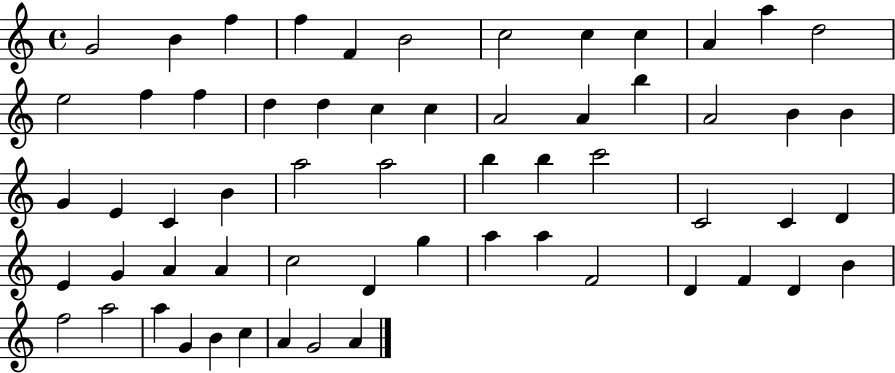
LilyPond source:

{
  \clef treble
  \time 4/4
  \defaultTimeSignature
  \key c \major
  g'2 b'4 f''4 | f''4 f'4 b'2 | c''2 c''4 c''4 | a'4 a''4 d''2 | \break e''2 f''4 f''4 | d''4 d''4 c''4 c''4 | a'2 a'4 b''4 | a'2 b'4 b'4 | \break g'4 e'4 c'4 b'4 | a''2 a''2 | b''4 b''4 c'''2 | c'2 c'4 d'4 | \break e'4 g'4 a'4 a'4 | c''2 d'4 g''4 | a''4 a''4 f'2 | d'4 f'4 d'4 b'4 | \break f''2 a''2 | a''4 g'4 b'4 c''4 | a'4 g'2 a'4 | \bar "|."
}